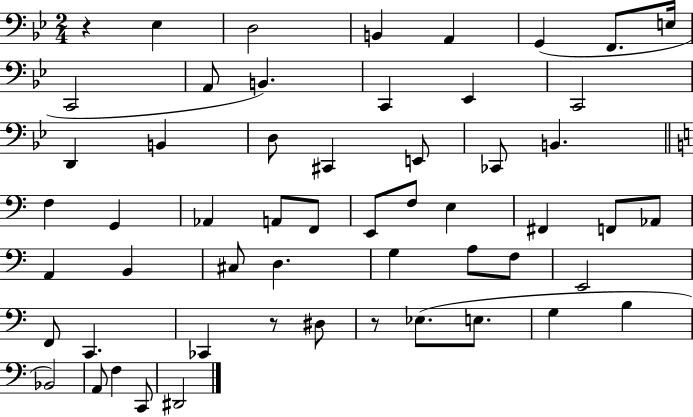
R/q Eb3/q D3/h B2/q A2/q G2/q F2/e. E3/s C2/h A2/e B2/q. C2/q Eb2/q C2/h D2/q B2/q D3/e C#2/q E2/e Cb2/e B2/q. F3/q G2/q Ab2/q A2/e F2/e E2/e F3/e E3/q F#2/q F2/e Ab2/e A2/q B2/q C#3/e D3/q. G3/q A3/e F3/e E2/h F2/e C2/q. Cb2/q R/e D#3/e R/e Eb3/e. E3/e. G3/q B3/q Bb2/h A2/e F3/q C2/e D#2/h